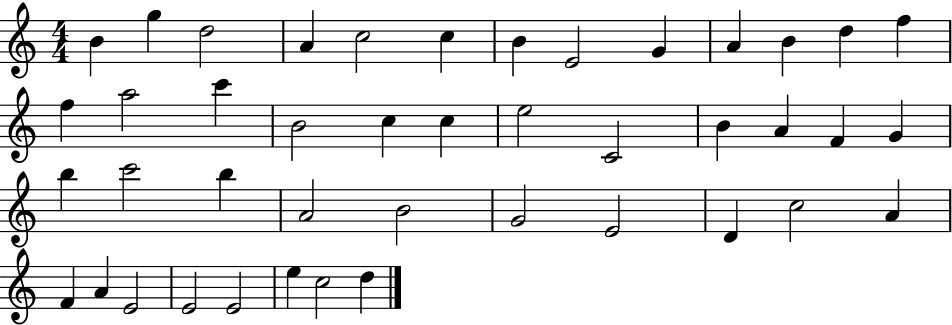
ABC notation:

X:1
T:
M:4/4
L:1/8
K:C
B2 g2 d4 | A2 c4 c2 | B2 E4 G2 | A2 B2 d2 f2 |
f2 a4 c'2 | B4 c2 c2 | e4 C4 | B2 A2 F2 G2 |
b2 c'4 b2 | A4 B4 | G4 E4 | D2 c4 A2 |
F2 A2 E4 | E4 E4 | e2 c4 d2 |]